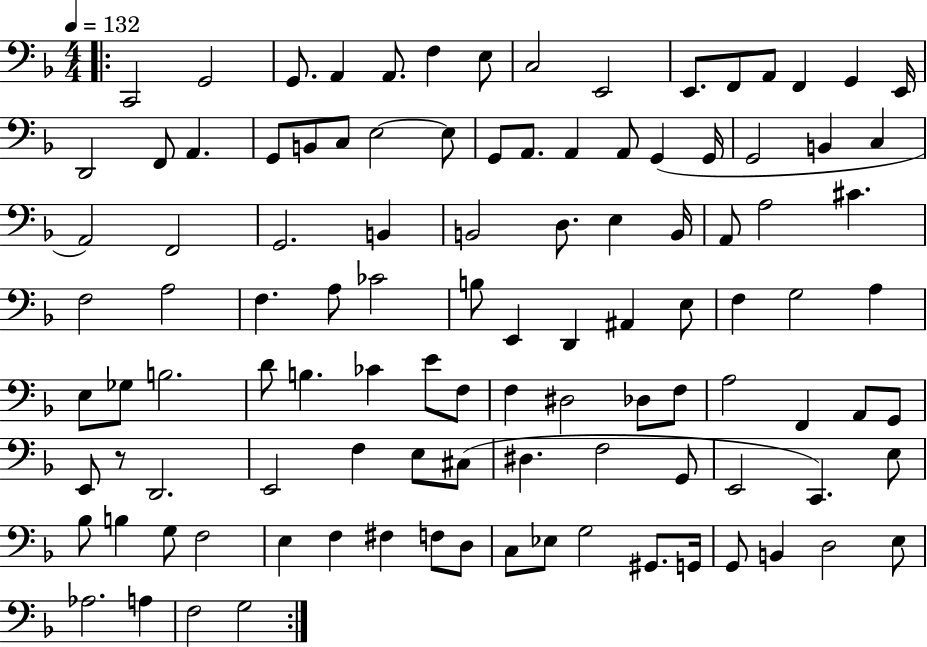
{
  \clef bass
  \numericTimeSignature
  \time 4/4
  \key f \major
  \tempo 4 = 132
  \repeat volta 2 { \bar ".|:" c,2 g,2 | g,8. a,4 a,8. f4 e8 | c2 e,2 | e,8. f,8 a,8 f,4 g,4 e,16 | \break d,2 f,8 a,4. | g,8 b,8 c8 e2~ e8 | g,8 a,8. a,4 a,8 g,4( g,16 | g,2 b,4 c4 | \break a,2) f,2 | g,2. b,4 | b,2 d8. e4 b,16 | a,8 a2 cis'4. | \break f2 a2 | f4. a8 ces'2 | b8 e,4 d,4 ais,4 e8 | f4 g2 a4 | \break e8 ges8 b2. | d'8 b4. ces'4 e'8 f8 | f4 dis2 des8 f8 | a2 f,4 a,8 g,8 | \break e,8 r8 d,2. | e,2 f4 e8 cis8( | dis4. f2 g,8 | e,2 c,4.) e8 | \break bes8 b4 g8 f2 | e4 f4 fis4 f8 d8 | c8 ees8 g2 gis,8. g,16 | g,8 b,4 d2 e8 | \break aes2. a4 | f2 g2 | }
}